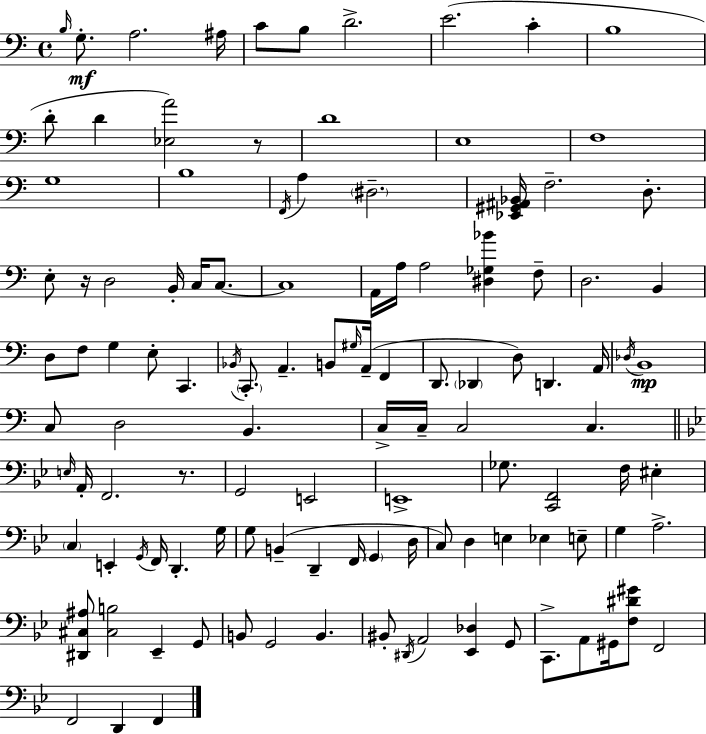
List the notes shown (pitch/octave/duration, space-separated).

{B3/s} G3/e. A3/h. A#3/s C4/e B3/e D4/h. E4/h. C4/q B3/w D4/e D4/q [Eb3,A4]/h R/e D4/w E3/w F3/w G3/w B3/w {F2/s} A3/q D#3/h. [Eb2,G#2,A#2,Bb2]/s F3/h. D3/e. E3/e R/s D3/h B2/s C3/s C3/e. C3/w A2/s A3/s A3/h [D#3,Gb3,Bb4]/q F3/e D3/h. B2/q D3/e F3/e G3/q E3/e C2/q. {Bb2/s} C2/e. A2/q. B2/e {G#3/s} A2/s F2/q D2/e. Db2/q D3/e D2/q. A2/s {Db3/s} B2/w C3/e D3/h B2/q. C3/s C3/s C3/h C3/q. {E3/s} A2/s F2/h. R/e. G2/h E2/h E2/w Gb3/e. [C2,F2]/h F3/s E#3/q C3/q E2/q {G2/s} F2/s D2/q. G3/s G3/e B2/q D2/q F2/s G2/q D3/s C3/e D3/q E3/q Eb3/q E3/e G3/q A3/h. [D#2,C#3,A#3]/e [C#3,B3]/h Eb2/q G2/e B2/e G2/h B2/q. B#2/e {D#2/s} A2/h [Eb2,Db3]/q G2/e C2/e. A2/e G#2/s [F3,D#4,G#4]/e F2/h F2/h D2/q F2/q